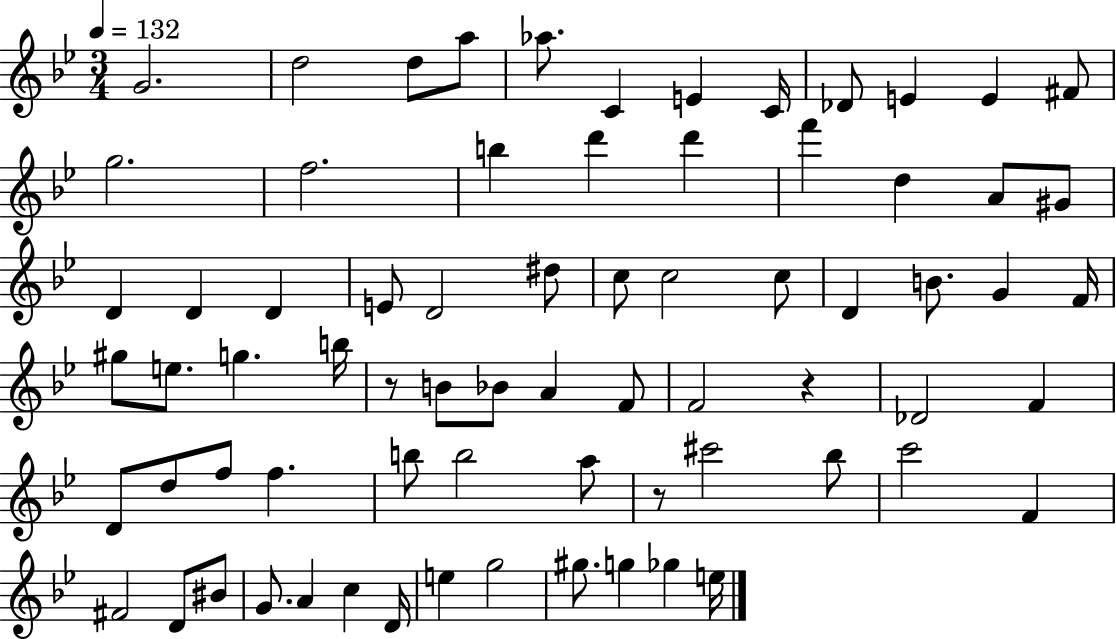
X:1
T:
M:3/4
L:1/8
Q:1/4=132
K:Bb
G6 | d4 d a | _a3/2 C2 =E2 C/2 | _D =E2 =E2 ^F |
g6 | f6 | =b2 d'2 d'2 | f'2 d2 A ^G |
D2 D2 D2 | =E D4 ^d | c c4 c | D2 =B3/2 G2 F/2 |
^g =e3/2 =g3 =b/2 | z =B _B A2 F | F4 z2 | _D4 F2 |
D d f f3 | =b =b4 a | z ^c'4 b | c'4 F2 |
^F4 D ^B | G3/2 A2 c2 D/2 | =e2 g4 | ^g3/2 =g2 _g2 =e/2 |]